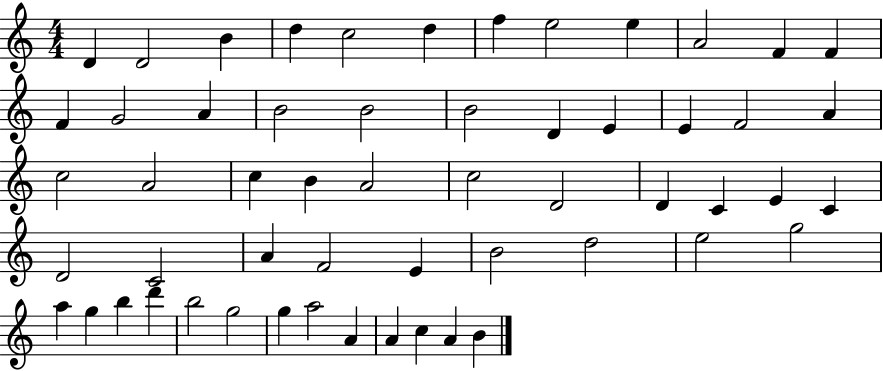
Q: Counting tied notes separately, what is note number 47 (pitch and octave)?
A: D6